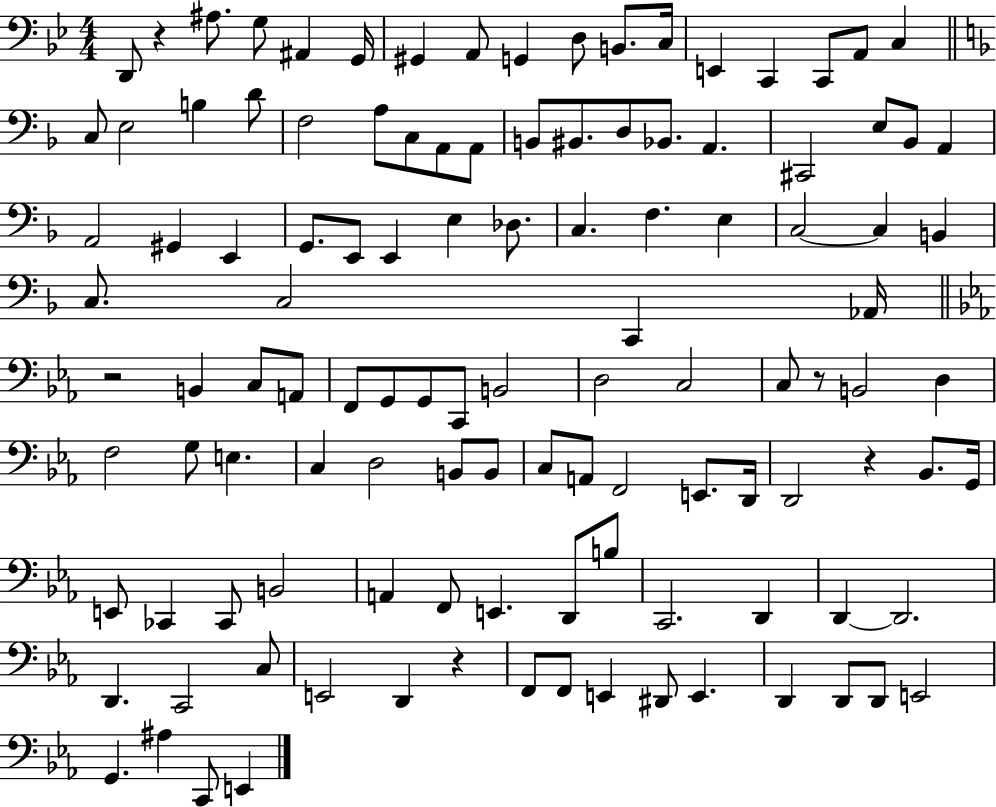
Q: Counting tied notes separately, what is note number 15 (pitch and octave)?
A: A2